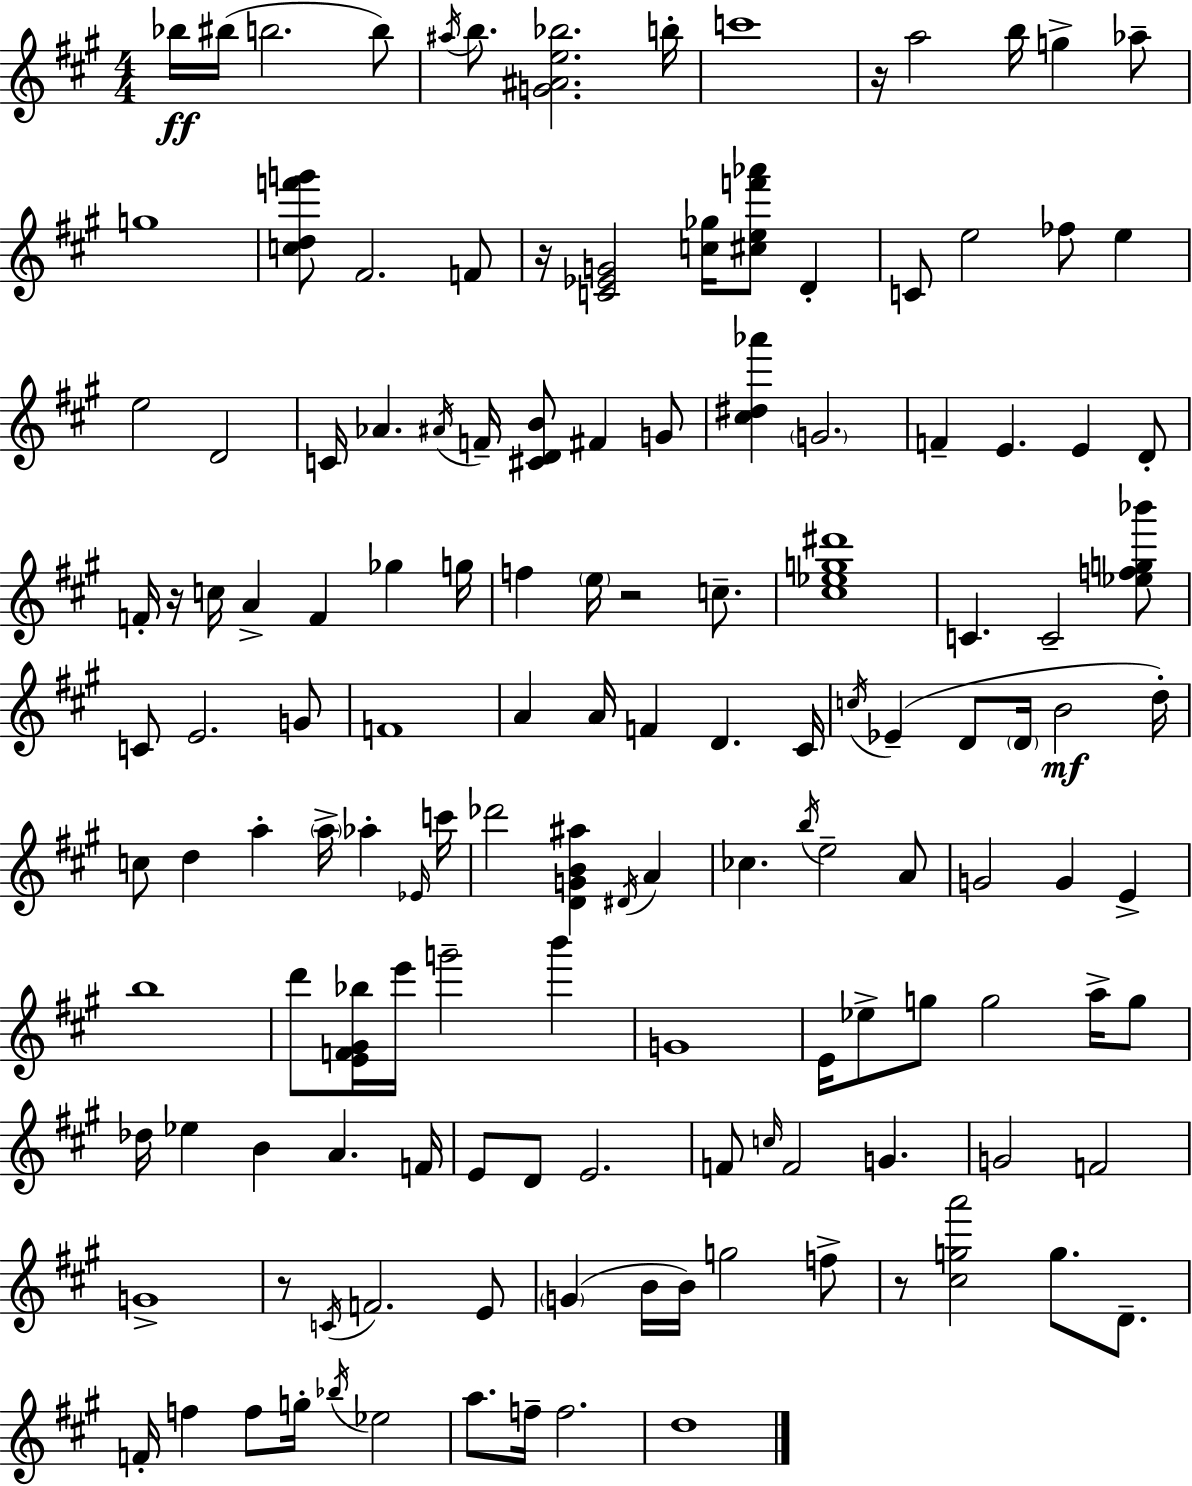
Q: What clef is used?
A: treble